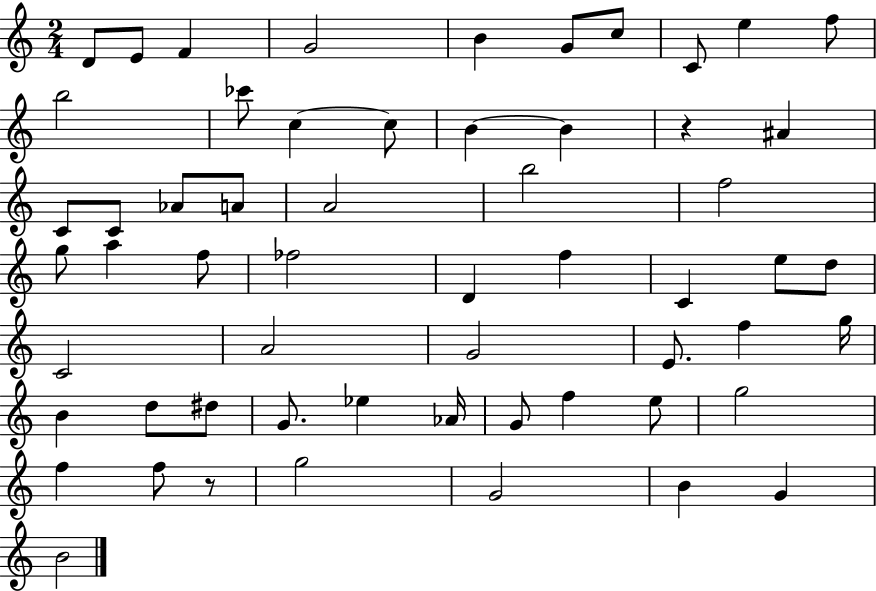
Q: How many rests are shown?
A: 2